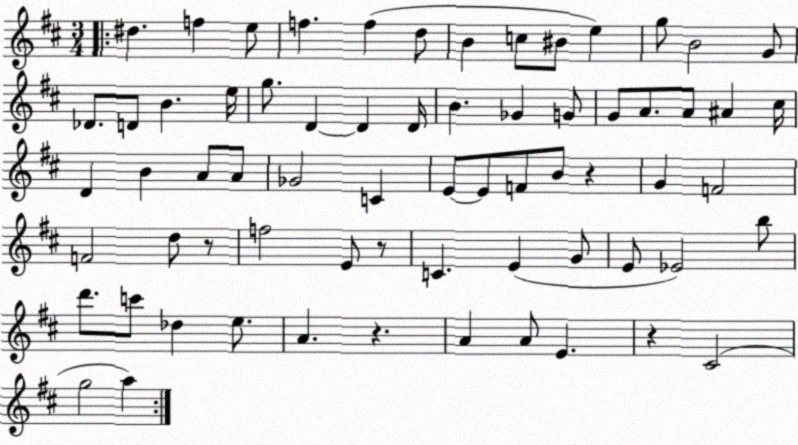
X:1
T:
M:3/4
L:1/8
K:D
|: ^d3 =f2 e | =f3 (=f2 d | B2 =c ^B e2) | g B4 G |
_D3/2 =D B3 e/2 | g3/2 D2- D2 D/2 | B3 _G2 =G | G A3/2 A ^A2 c/2 |
D2 B2 A A | _G4 =C2 | E- E =F B z2 | G2 =F4 |
=F4 d z | =f4 E z | =C3 (E2 G | E _E4) b |
d'3/2 =c' _d2 e3/2 | A3 z3 | A2 A E3 | z2 (C4 |
g4 a2) :|